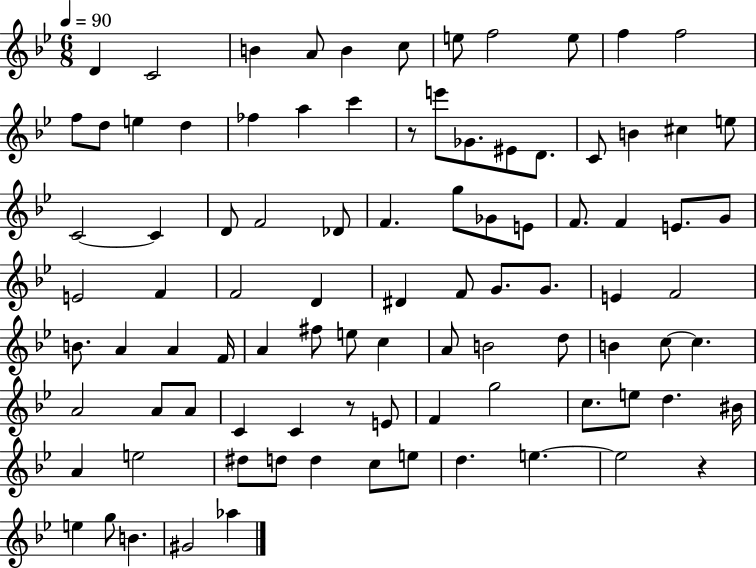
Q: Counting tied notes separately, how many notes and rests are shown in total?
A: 93